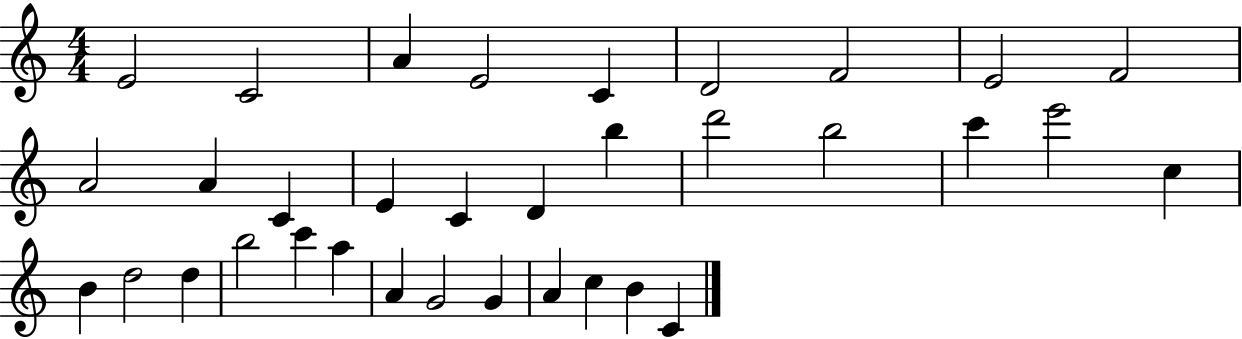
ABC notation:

X:1
T:
M:4/4
L:1/8
K:C
E4 C4 | A2 E4 C2 | D4 F4 | E4 F4 |
A4 A2 C2 | E2 C2 D2 b2 | d'4 b4 | c'2 e'4 c2 |
B2 d4 d2 | b4 c'2 a2 | A2 G4 G2 | A2 c2 B2 C2 |]